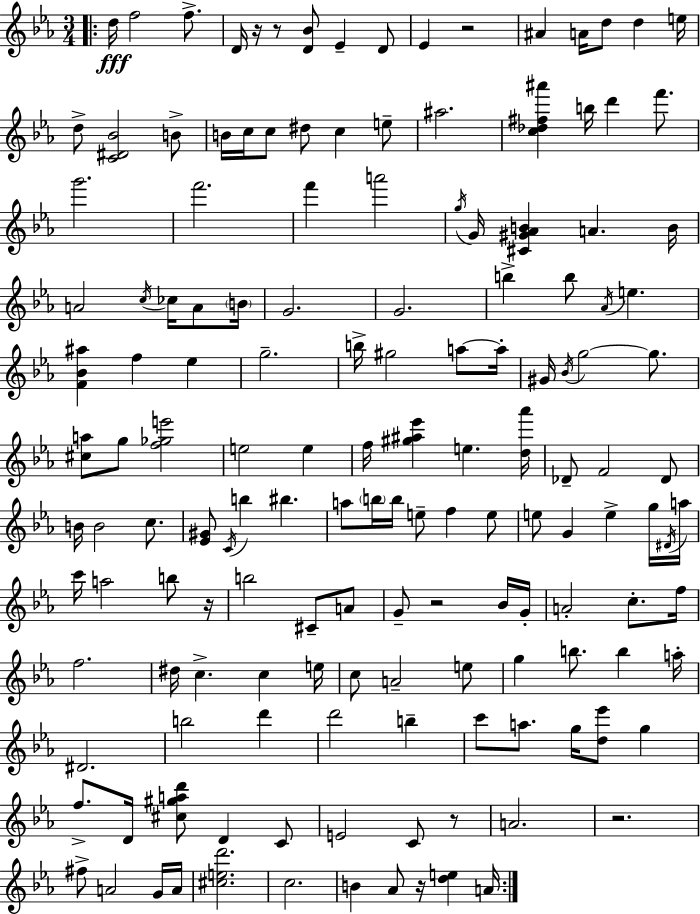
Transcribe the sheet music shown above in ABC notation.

X:1
T:
M:3/4
L:1/8
K:Cm
|: !fff!d/2 f4 !accent!f3/2 | D/2 z/2 z [DB] !tenuto!E2 D | E2 z4 | ^A2 =A/2 d d2 =e/2 |
!accent!d [C^DB]4 !accent!=B | =B/2 c/2 c ^d c2 !tenuto!=e | ^a6 | [c_d^f^a']2 =b/2 =d'2 =f'3/2 |
g'6 | f'6 | f'2 =a'4 | {/g/2} G/2 [^C^GA=B]2 =A3 =B/2 |
=A4 {/c/2} _c/2 =A =B/2 | G6 | G6 | !accent!=b2 =b {/A/2} =e3 |
[FB^a]2 f2 e2 | !tenuto!g6 | !accent!=b/2 ^g4 =a- .=a/2 | ^G/2 {/B/2} =g4- =g3/2 |
[^c=a] g [f_g=e']4 | =e4 =e2 | f/2 [^g^ae']2 =e3 [d_a']/2 | !tenuto!_D F4 _D |
=B/2 =B4 c3/2 | [E^G] {/C/2} =b2 ^b3 | =a =b/2 =b/2 !tenuto!=e f2 =e | =e G2 !accent!=e2 g/2 {/^D/2} =a/2 |
c'/2 =a4 =b z/2 | =b4 !tenuto!^C =A | !tenuto!G z4 B/2 .G/2 | .=A4 .c3/2 f/2 |
f6 | ^d/2 !accent!c3 c2 =e/2 | c !tenuto!=A4 =e | g2 =b3/2 =b2 .=a/2 |
^D6 | =b4 d'2 | d'4 !tenuto!=b2 | c' =a3/2 g/2 [de'] g2 |
!accent!f3/2 D/2 [^c^g=ad'] D2 =C | =E4 C z | =A6 | z6 |
!accent!^f =A4 G/2 =A/2 | [^c=ed']6 | c6 | =B2 A z/2 [d=e]2 =A/2 :|